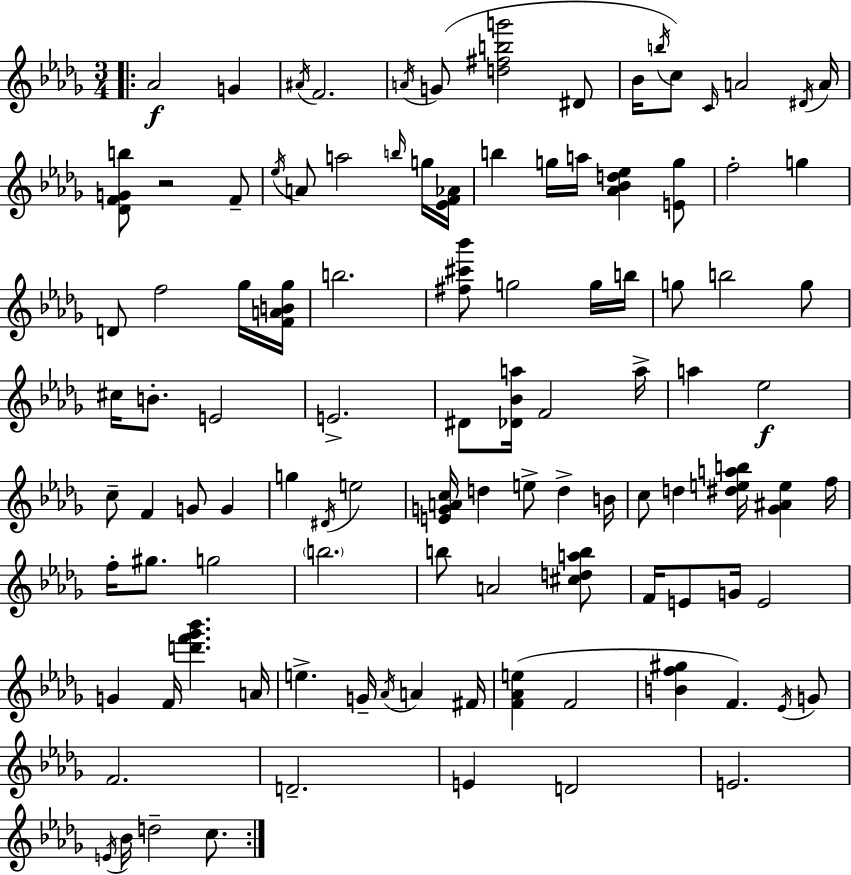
{
  \clef treble
  \numericTimeSignature
  \time 3/4
  \key bes \minor
  \repeat volta 2 { \bar ".|:" aes'2\f g'4 | \acciaccatura { ais'16 } f'2. | \acciaccatura { a'16 } g'8( <d'' fis'' b'' g'''>2 dis'8 | bes'16 \acciaccatura { b''16 } c''8) \grace { c'16 } a'2 \acciaccatura { dis'16 } a'16 | \break <des' f' g' b''>8 r2 f'8-- | \acciaccatura { ees''16 } a'8 a''2 \grace { b''16 } g''16 <ees' f' aes'>16 | b''4 g''16 a''16 <aes' bes' d'' ees''>4 <e' g''>8 | f''2-. g''4 | \break d'8 f''2 ges''16 <f' a' b' ges''>16 | b''2. | <fis'' cis''' bes'''>8 g''2 g''16 b''16 | g''8 b''2 g''8 | \break cis''16 b'8.-. e'2 | e'2.-> | dis'8 <des' bes' a''>16 f'2 a''16-> | a''4 ees''2\f | \break c''8-- f'4 g'8 g'4 | g''4 \acciaccatura { dis'16 } e''2 | <e' g' a' c''>16 d''4 e''8-> d''4-> b'16 | c''8 d''4 <dis'' e'' a'' b''>16 <ges' ais' e''>4 f''16 | \break f''16-. gis''8. g''2 | \parenthesize b''2. | b''8 a'2 <cis'' d'' a'' b''>8 | f'16 e'8 g'16 e'2 | \break g'4 f'16 <d''' f''' ges''' bes'''>4. a'16 | e''4.-> g'16-- \acciaccatura { aes'16 } a'4 fis'16 | <f' aes' e''>4( f'2 | <b' f'' gis''>4 f'4.) \acciaccatura { ees'16 } g'8 | \break f'2. | d'2.-- | e'4 d'2 | e'2. | \break \acciaccatura { e'16 } bes'16 d''2-- c''8. | }
}